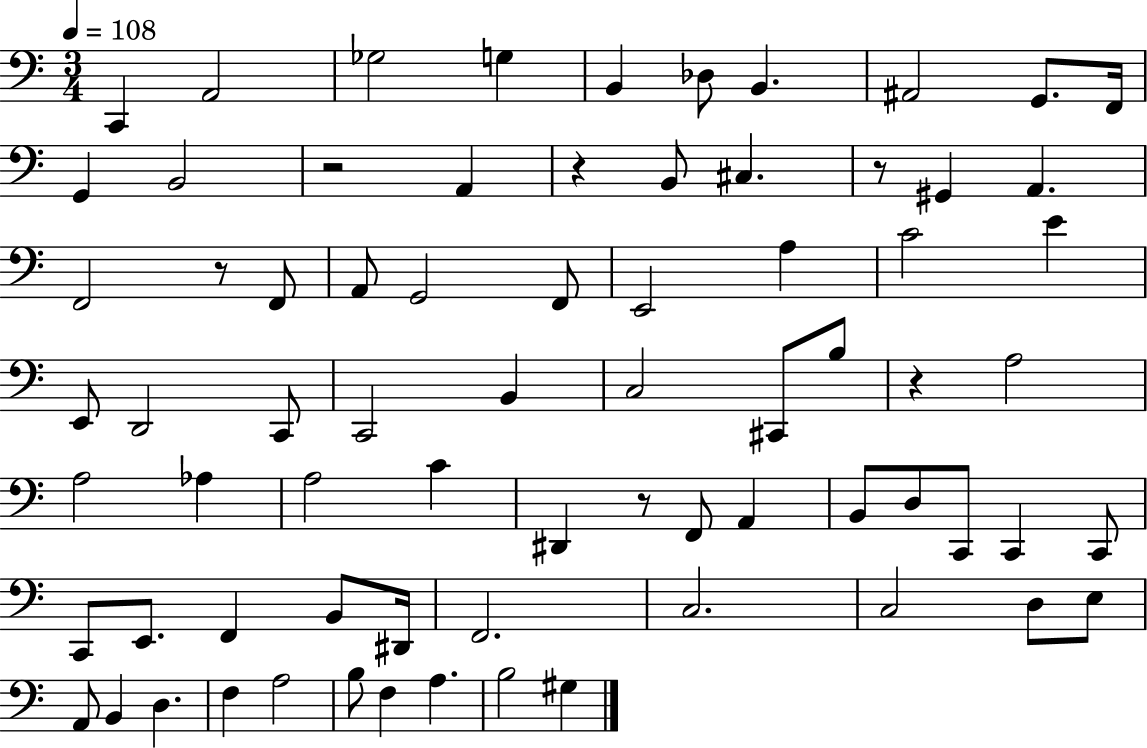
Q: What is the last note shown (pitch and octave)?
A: G#3